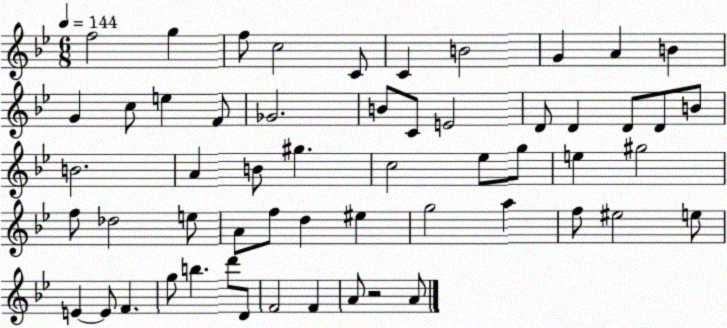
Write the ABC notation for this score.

X:1
T:
M:6/8
L:1/8
Q:1/4=144
K:Bb
f4 g2 | f c4 C | C2 =B4 | G2 A2 =B2 |
G2 c =e2 F | _G6 | =B C =E4 | D D2 D D =B |
=B6 | A2 =B ^g3 | c4 e g | =e2 ^g4 |
f _d4 =e | A f d2 ^e2 | g4 a2 | f ^e4 =e |
=E2- =E F3 | g =b3 d' D | F4 F2 | A z4 A |]